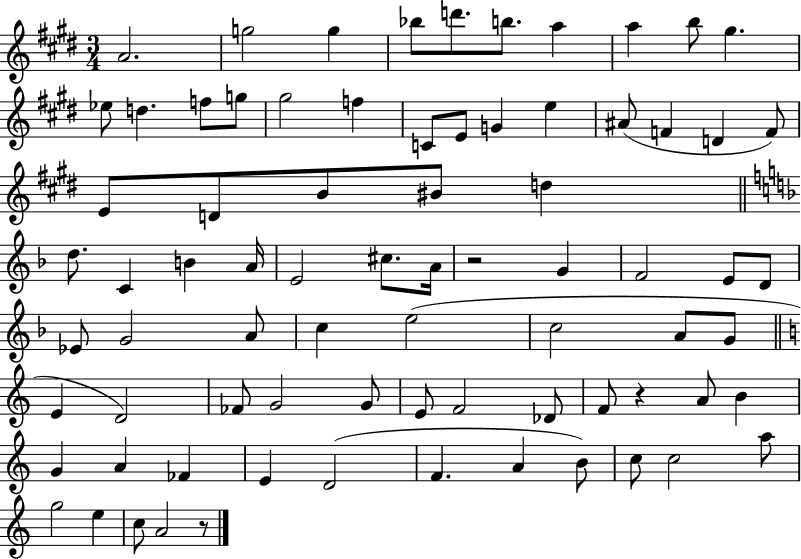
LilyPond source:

{
  \clef treble
  \numericTimeSignature
  \time 3/4
  \key e \major
  a'2. | g''2 g''4 | bes''8 d'''8. b''8. a''4 | a''4 b''8 gis''4. | \break ees''8 d''4. f''8 g''8 | gis''2 f''4 | c'8 e'8 g'4 e''4 | ais'8( f'4 d'4 f'8) | \break e'8 d'8 b'8 bis'8 d''4 | \bar "||" \break \key d \minor d''8. c'4 b'4 a'16 | e'2 cis''8. a'16 | r2 g'4 | f'2 e'8 d'8 | \break ees'8 g'2 a'8 | c''4 e''2( | c''2 a'8 g'8 | \bar "||" \break \key c \major e'4 d'2) | fes'8 g'2 g'8 | e'8 f'2 des'8 | f'8 r4 a'8 b'4 | \break g'4 a'4 fes'4 | e'4 d'2( | f'4. a'4 b'8) | c''8 c''2 a''8 | \break g''2 e''4 | c''8 a'2 r8 | \bar "|."
}